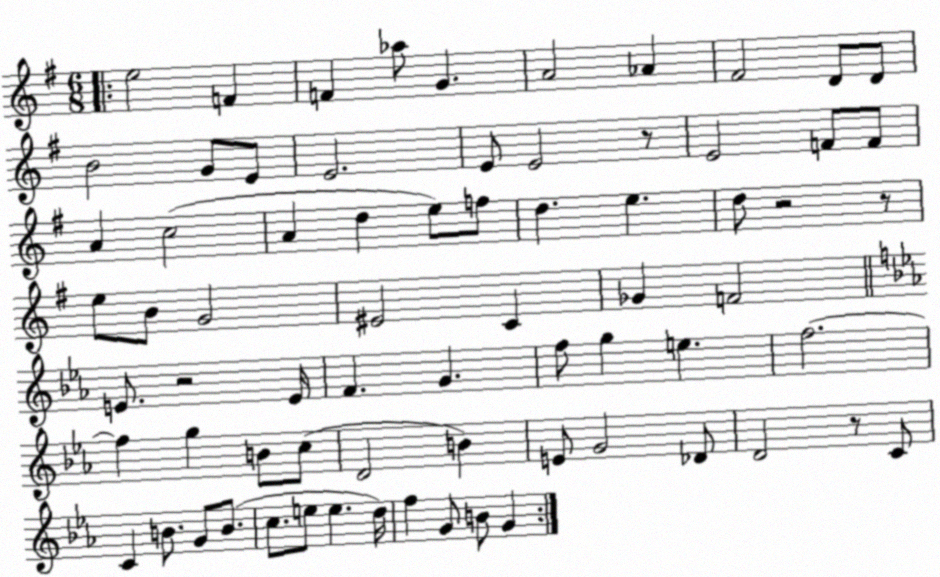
X:1
T:
M:6/8
L:1/8
K:G
|: e4 =F2 | =F2 _a G3 | A4 _A2 | F4 D D |
B4 G E | E6 | E E4 z | E4 =F =F |
A2 (c4 | A2 d2 e) =f | d3 e3 | d z4 z |
e B G4 | ^E4 C2 | _G2 =F4 ||
K:Cm
=E3/2 z4 =E/2 | F3 G3 | f g2 =e3 | f6- |
f2 g2 =B (c | D4 =B2) | =E G4 _D | D4 z C |
C2 =B3/2 G (=B3/2 | c3/2 =e =e3 d/2) | f2 G =B G2 :|